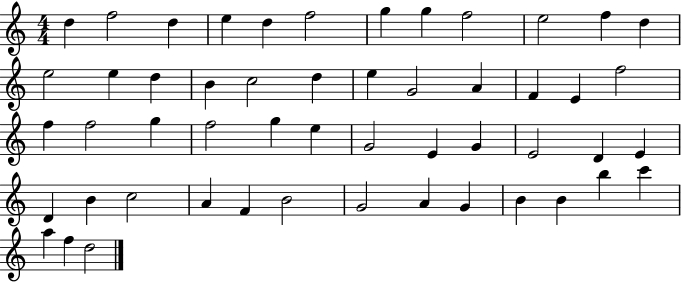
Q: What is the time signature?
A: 4/4